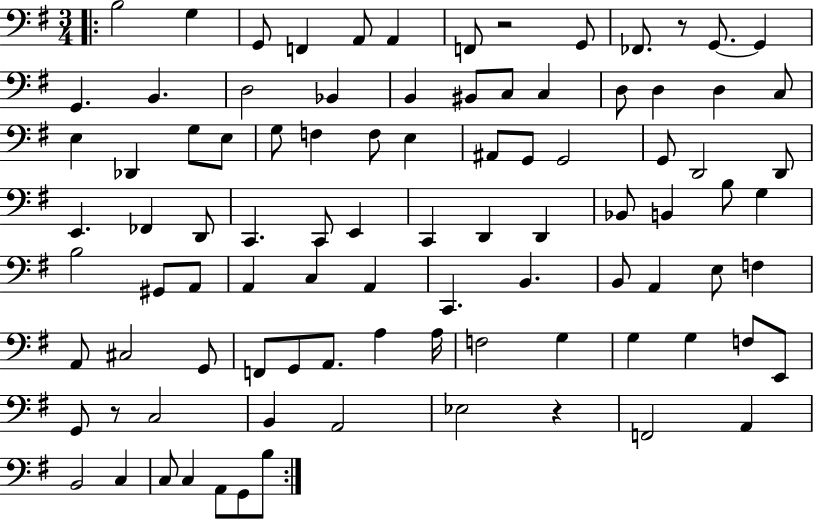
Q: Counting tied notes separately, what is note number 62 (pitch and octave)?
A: F3